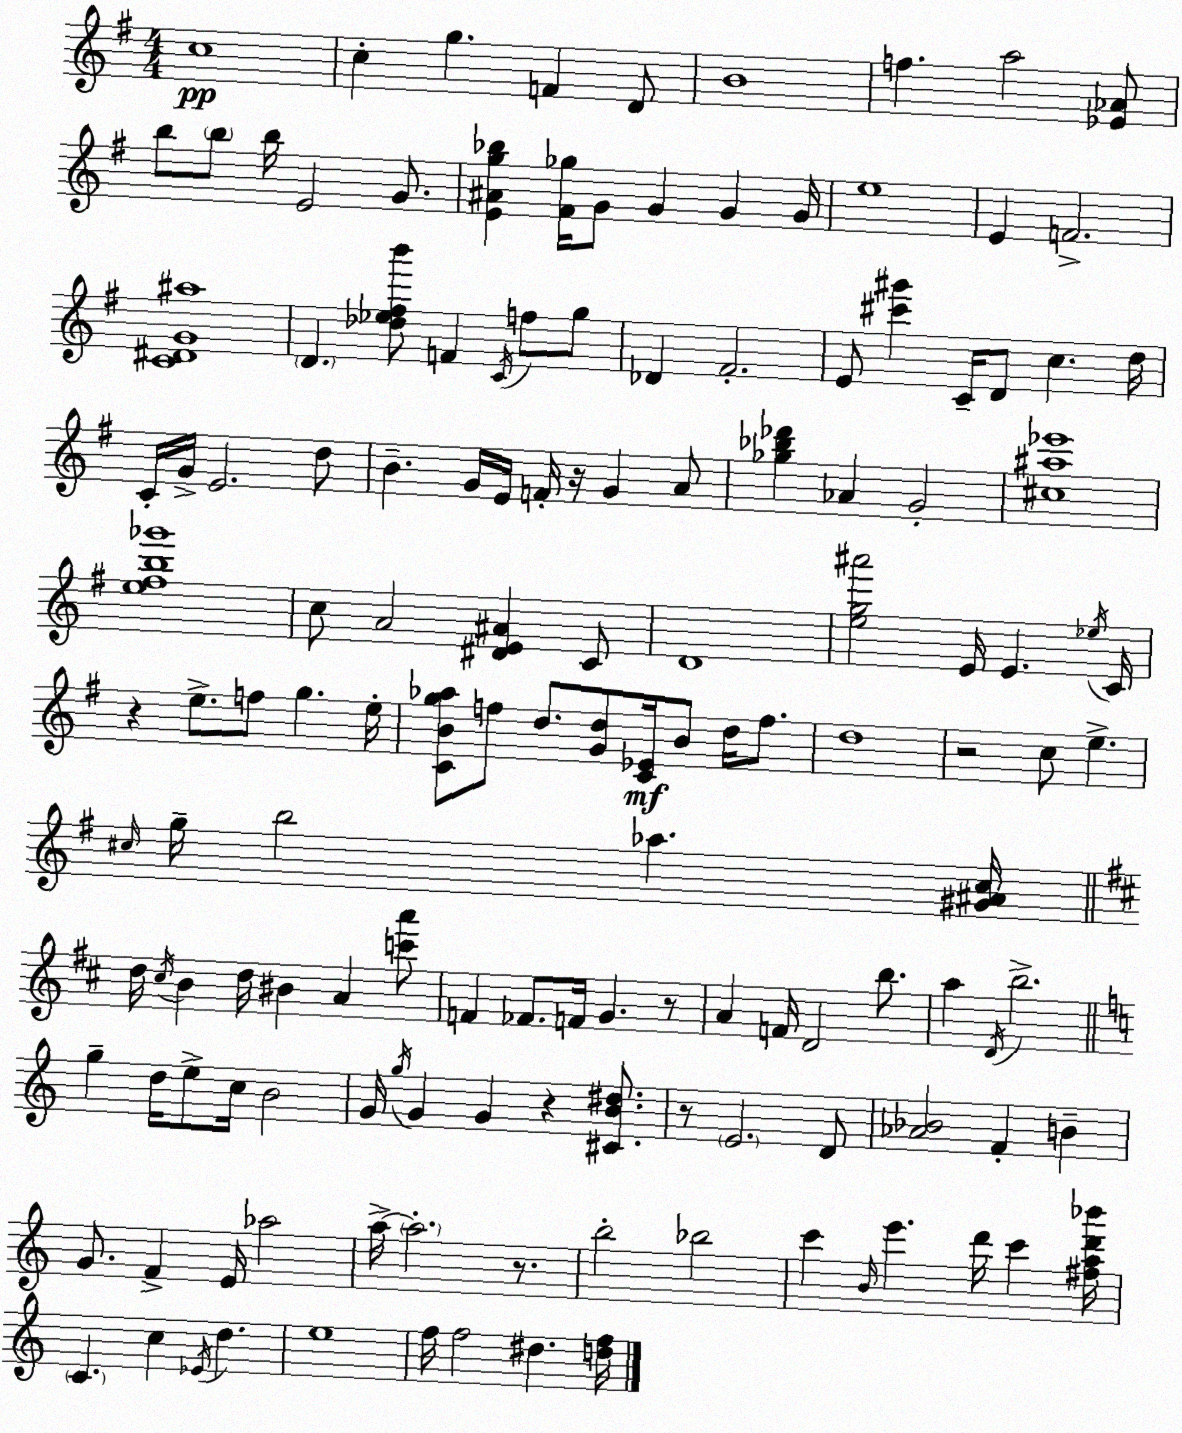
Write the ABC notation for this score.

X:1
T:
M:4/4
L:1/8
K:G
!pp!c8 | .c2 g3 =F2 D | B8 | =f3 a4 [_E_A] |
b b b/2 E4 G3/2 | [E^Ag_b]2 [F_g]/2 =G =G2 =G2 =G/2 | e8 | E2 !accent!=F6 |
[C^DG^a]8 | D3 [_d_efb'] =F2 {/C/2} =f g | _D2 .F6 | E [^c'^g']2 !tenuto!=C/2 D =c3 d/2 |
.C/2 !accent!G/2 E6 d | !tenuto!B3 G/2 E/2 .=F/2 z/2 G2 A | [_g_b_d']2 _A2 .=G4 | [^c^a_e']8 |
[efb_g']8 | c A4 [^DE^A]2 C | D8 | [eg^a']4 E/2 E3 {/_e/2} C/2 |
z2 !accent!e3/2 =f g3 .e/2 | [CBg_a] =f d3/2 [Gd] !mf![C_E]/2 B d/2 =f3/2 | d8 | z4 c !accent!e3 |
{^c/2} !tenuto!g/2 b4 _a3 [^G^A^c]/2 ||
K:D
d/2 {/c/2} B2 d/2 ^B2 A2 [=c'a'] | =F2 _F3/2 =F/2 G3 z | A2 =F/2 D4 b3/2 | a2 {/D/2} !accent!b6 ||
K:Am
!tenuto!g2 d/2 !accent!e c/2 B4 | G/2 {/g/2} G2 G2 z2 [^CB^d]3/2 | z E6 D | [_A_B]4 .F2 !tenuto!=B2 |
G3/2 !accent!F2 E/2 _a4 | !accent!a/2- .a6 z3/2 | .b4 _b4 | c'2 {B/2} e'3 d'/2 c'2 [^fad'_b']/2 |
C3 c2 {/_E/2} d3 | e8 | f/2 f4 ^d3 [=df]/2 |]